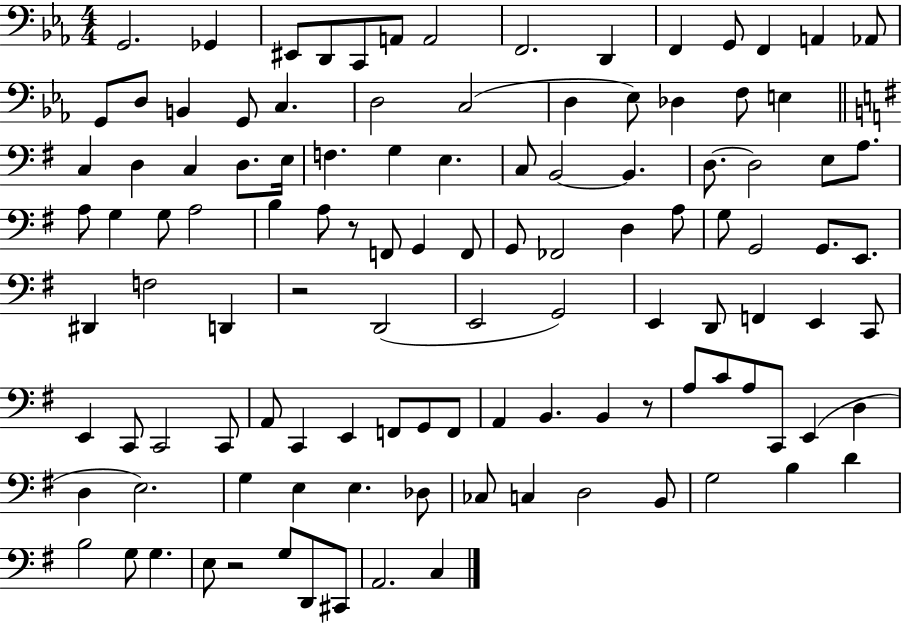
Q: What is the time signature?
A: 4/4